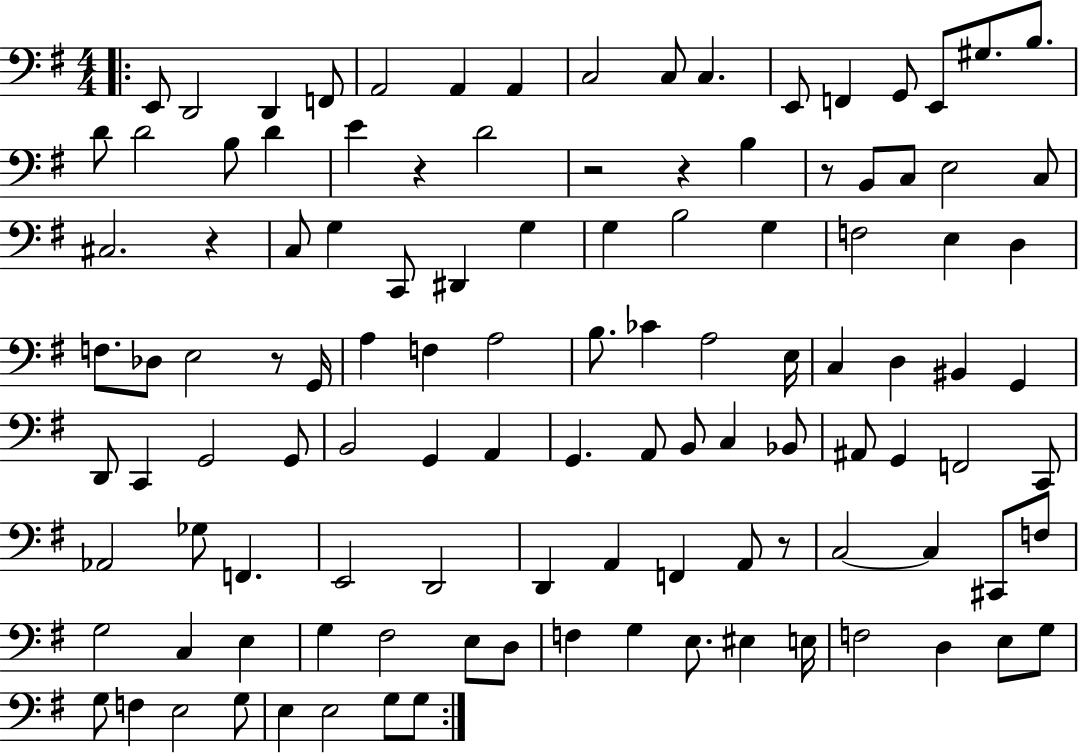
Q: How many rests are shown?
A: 7